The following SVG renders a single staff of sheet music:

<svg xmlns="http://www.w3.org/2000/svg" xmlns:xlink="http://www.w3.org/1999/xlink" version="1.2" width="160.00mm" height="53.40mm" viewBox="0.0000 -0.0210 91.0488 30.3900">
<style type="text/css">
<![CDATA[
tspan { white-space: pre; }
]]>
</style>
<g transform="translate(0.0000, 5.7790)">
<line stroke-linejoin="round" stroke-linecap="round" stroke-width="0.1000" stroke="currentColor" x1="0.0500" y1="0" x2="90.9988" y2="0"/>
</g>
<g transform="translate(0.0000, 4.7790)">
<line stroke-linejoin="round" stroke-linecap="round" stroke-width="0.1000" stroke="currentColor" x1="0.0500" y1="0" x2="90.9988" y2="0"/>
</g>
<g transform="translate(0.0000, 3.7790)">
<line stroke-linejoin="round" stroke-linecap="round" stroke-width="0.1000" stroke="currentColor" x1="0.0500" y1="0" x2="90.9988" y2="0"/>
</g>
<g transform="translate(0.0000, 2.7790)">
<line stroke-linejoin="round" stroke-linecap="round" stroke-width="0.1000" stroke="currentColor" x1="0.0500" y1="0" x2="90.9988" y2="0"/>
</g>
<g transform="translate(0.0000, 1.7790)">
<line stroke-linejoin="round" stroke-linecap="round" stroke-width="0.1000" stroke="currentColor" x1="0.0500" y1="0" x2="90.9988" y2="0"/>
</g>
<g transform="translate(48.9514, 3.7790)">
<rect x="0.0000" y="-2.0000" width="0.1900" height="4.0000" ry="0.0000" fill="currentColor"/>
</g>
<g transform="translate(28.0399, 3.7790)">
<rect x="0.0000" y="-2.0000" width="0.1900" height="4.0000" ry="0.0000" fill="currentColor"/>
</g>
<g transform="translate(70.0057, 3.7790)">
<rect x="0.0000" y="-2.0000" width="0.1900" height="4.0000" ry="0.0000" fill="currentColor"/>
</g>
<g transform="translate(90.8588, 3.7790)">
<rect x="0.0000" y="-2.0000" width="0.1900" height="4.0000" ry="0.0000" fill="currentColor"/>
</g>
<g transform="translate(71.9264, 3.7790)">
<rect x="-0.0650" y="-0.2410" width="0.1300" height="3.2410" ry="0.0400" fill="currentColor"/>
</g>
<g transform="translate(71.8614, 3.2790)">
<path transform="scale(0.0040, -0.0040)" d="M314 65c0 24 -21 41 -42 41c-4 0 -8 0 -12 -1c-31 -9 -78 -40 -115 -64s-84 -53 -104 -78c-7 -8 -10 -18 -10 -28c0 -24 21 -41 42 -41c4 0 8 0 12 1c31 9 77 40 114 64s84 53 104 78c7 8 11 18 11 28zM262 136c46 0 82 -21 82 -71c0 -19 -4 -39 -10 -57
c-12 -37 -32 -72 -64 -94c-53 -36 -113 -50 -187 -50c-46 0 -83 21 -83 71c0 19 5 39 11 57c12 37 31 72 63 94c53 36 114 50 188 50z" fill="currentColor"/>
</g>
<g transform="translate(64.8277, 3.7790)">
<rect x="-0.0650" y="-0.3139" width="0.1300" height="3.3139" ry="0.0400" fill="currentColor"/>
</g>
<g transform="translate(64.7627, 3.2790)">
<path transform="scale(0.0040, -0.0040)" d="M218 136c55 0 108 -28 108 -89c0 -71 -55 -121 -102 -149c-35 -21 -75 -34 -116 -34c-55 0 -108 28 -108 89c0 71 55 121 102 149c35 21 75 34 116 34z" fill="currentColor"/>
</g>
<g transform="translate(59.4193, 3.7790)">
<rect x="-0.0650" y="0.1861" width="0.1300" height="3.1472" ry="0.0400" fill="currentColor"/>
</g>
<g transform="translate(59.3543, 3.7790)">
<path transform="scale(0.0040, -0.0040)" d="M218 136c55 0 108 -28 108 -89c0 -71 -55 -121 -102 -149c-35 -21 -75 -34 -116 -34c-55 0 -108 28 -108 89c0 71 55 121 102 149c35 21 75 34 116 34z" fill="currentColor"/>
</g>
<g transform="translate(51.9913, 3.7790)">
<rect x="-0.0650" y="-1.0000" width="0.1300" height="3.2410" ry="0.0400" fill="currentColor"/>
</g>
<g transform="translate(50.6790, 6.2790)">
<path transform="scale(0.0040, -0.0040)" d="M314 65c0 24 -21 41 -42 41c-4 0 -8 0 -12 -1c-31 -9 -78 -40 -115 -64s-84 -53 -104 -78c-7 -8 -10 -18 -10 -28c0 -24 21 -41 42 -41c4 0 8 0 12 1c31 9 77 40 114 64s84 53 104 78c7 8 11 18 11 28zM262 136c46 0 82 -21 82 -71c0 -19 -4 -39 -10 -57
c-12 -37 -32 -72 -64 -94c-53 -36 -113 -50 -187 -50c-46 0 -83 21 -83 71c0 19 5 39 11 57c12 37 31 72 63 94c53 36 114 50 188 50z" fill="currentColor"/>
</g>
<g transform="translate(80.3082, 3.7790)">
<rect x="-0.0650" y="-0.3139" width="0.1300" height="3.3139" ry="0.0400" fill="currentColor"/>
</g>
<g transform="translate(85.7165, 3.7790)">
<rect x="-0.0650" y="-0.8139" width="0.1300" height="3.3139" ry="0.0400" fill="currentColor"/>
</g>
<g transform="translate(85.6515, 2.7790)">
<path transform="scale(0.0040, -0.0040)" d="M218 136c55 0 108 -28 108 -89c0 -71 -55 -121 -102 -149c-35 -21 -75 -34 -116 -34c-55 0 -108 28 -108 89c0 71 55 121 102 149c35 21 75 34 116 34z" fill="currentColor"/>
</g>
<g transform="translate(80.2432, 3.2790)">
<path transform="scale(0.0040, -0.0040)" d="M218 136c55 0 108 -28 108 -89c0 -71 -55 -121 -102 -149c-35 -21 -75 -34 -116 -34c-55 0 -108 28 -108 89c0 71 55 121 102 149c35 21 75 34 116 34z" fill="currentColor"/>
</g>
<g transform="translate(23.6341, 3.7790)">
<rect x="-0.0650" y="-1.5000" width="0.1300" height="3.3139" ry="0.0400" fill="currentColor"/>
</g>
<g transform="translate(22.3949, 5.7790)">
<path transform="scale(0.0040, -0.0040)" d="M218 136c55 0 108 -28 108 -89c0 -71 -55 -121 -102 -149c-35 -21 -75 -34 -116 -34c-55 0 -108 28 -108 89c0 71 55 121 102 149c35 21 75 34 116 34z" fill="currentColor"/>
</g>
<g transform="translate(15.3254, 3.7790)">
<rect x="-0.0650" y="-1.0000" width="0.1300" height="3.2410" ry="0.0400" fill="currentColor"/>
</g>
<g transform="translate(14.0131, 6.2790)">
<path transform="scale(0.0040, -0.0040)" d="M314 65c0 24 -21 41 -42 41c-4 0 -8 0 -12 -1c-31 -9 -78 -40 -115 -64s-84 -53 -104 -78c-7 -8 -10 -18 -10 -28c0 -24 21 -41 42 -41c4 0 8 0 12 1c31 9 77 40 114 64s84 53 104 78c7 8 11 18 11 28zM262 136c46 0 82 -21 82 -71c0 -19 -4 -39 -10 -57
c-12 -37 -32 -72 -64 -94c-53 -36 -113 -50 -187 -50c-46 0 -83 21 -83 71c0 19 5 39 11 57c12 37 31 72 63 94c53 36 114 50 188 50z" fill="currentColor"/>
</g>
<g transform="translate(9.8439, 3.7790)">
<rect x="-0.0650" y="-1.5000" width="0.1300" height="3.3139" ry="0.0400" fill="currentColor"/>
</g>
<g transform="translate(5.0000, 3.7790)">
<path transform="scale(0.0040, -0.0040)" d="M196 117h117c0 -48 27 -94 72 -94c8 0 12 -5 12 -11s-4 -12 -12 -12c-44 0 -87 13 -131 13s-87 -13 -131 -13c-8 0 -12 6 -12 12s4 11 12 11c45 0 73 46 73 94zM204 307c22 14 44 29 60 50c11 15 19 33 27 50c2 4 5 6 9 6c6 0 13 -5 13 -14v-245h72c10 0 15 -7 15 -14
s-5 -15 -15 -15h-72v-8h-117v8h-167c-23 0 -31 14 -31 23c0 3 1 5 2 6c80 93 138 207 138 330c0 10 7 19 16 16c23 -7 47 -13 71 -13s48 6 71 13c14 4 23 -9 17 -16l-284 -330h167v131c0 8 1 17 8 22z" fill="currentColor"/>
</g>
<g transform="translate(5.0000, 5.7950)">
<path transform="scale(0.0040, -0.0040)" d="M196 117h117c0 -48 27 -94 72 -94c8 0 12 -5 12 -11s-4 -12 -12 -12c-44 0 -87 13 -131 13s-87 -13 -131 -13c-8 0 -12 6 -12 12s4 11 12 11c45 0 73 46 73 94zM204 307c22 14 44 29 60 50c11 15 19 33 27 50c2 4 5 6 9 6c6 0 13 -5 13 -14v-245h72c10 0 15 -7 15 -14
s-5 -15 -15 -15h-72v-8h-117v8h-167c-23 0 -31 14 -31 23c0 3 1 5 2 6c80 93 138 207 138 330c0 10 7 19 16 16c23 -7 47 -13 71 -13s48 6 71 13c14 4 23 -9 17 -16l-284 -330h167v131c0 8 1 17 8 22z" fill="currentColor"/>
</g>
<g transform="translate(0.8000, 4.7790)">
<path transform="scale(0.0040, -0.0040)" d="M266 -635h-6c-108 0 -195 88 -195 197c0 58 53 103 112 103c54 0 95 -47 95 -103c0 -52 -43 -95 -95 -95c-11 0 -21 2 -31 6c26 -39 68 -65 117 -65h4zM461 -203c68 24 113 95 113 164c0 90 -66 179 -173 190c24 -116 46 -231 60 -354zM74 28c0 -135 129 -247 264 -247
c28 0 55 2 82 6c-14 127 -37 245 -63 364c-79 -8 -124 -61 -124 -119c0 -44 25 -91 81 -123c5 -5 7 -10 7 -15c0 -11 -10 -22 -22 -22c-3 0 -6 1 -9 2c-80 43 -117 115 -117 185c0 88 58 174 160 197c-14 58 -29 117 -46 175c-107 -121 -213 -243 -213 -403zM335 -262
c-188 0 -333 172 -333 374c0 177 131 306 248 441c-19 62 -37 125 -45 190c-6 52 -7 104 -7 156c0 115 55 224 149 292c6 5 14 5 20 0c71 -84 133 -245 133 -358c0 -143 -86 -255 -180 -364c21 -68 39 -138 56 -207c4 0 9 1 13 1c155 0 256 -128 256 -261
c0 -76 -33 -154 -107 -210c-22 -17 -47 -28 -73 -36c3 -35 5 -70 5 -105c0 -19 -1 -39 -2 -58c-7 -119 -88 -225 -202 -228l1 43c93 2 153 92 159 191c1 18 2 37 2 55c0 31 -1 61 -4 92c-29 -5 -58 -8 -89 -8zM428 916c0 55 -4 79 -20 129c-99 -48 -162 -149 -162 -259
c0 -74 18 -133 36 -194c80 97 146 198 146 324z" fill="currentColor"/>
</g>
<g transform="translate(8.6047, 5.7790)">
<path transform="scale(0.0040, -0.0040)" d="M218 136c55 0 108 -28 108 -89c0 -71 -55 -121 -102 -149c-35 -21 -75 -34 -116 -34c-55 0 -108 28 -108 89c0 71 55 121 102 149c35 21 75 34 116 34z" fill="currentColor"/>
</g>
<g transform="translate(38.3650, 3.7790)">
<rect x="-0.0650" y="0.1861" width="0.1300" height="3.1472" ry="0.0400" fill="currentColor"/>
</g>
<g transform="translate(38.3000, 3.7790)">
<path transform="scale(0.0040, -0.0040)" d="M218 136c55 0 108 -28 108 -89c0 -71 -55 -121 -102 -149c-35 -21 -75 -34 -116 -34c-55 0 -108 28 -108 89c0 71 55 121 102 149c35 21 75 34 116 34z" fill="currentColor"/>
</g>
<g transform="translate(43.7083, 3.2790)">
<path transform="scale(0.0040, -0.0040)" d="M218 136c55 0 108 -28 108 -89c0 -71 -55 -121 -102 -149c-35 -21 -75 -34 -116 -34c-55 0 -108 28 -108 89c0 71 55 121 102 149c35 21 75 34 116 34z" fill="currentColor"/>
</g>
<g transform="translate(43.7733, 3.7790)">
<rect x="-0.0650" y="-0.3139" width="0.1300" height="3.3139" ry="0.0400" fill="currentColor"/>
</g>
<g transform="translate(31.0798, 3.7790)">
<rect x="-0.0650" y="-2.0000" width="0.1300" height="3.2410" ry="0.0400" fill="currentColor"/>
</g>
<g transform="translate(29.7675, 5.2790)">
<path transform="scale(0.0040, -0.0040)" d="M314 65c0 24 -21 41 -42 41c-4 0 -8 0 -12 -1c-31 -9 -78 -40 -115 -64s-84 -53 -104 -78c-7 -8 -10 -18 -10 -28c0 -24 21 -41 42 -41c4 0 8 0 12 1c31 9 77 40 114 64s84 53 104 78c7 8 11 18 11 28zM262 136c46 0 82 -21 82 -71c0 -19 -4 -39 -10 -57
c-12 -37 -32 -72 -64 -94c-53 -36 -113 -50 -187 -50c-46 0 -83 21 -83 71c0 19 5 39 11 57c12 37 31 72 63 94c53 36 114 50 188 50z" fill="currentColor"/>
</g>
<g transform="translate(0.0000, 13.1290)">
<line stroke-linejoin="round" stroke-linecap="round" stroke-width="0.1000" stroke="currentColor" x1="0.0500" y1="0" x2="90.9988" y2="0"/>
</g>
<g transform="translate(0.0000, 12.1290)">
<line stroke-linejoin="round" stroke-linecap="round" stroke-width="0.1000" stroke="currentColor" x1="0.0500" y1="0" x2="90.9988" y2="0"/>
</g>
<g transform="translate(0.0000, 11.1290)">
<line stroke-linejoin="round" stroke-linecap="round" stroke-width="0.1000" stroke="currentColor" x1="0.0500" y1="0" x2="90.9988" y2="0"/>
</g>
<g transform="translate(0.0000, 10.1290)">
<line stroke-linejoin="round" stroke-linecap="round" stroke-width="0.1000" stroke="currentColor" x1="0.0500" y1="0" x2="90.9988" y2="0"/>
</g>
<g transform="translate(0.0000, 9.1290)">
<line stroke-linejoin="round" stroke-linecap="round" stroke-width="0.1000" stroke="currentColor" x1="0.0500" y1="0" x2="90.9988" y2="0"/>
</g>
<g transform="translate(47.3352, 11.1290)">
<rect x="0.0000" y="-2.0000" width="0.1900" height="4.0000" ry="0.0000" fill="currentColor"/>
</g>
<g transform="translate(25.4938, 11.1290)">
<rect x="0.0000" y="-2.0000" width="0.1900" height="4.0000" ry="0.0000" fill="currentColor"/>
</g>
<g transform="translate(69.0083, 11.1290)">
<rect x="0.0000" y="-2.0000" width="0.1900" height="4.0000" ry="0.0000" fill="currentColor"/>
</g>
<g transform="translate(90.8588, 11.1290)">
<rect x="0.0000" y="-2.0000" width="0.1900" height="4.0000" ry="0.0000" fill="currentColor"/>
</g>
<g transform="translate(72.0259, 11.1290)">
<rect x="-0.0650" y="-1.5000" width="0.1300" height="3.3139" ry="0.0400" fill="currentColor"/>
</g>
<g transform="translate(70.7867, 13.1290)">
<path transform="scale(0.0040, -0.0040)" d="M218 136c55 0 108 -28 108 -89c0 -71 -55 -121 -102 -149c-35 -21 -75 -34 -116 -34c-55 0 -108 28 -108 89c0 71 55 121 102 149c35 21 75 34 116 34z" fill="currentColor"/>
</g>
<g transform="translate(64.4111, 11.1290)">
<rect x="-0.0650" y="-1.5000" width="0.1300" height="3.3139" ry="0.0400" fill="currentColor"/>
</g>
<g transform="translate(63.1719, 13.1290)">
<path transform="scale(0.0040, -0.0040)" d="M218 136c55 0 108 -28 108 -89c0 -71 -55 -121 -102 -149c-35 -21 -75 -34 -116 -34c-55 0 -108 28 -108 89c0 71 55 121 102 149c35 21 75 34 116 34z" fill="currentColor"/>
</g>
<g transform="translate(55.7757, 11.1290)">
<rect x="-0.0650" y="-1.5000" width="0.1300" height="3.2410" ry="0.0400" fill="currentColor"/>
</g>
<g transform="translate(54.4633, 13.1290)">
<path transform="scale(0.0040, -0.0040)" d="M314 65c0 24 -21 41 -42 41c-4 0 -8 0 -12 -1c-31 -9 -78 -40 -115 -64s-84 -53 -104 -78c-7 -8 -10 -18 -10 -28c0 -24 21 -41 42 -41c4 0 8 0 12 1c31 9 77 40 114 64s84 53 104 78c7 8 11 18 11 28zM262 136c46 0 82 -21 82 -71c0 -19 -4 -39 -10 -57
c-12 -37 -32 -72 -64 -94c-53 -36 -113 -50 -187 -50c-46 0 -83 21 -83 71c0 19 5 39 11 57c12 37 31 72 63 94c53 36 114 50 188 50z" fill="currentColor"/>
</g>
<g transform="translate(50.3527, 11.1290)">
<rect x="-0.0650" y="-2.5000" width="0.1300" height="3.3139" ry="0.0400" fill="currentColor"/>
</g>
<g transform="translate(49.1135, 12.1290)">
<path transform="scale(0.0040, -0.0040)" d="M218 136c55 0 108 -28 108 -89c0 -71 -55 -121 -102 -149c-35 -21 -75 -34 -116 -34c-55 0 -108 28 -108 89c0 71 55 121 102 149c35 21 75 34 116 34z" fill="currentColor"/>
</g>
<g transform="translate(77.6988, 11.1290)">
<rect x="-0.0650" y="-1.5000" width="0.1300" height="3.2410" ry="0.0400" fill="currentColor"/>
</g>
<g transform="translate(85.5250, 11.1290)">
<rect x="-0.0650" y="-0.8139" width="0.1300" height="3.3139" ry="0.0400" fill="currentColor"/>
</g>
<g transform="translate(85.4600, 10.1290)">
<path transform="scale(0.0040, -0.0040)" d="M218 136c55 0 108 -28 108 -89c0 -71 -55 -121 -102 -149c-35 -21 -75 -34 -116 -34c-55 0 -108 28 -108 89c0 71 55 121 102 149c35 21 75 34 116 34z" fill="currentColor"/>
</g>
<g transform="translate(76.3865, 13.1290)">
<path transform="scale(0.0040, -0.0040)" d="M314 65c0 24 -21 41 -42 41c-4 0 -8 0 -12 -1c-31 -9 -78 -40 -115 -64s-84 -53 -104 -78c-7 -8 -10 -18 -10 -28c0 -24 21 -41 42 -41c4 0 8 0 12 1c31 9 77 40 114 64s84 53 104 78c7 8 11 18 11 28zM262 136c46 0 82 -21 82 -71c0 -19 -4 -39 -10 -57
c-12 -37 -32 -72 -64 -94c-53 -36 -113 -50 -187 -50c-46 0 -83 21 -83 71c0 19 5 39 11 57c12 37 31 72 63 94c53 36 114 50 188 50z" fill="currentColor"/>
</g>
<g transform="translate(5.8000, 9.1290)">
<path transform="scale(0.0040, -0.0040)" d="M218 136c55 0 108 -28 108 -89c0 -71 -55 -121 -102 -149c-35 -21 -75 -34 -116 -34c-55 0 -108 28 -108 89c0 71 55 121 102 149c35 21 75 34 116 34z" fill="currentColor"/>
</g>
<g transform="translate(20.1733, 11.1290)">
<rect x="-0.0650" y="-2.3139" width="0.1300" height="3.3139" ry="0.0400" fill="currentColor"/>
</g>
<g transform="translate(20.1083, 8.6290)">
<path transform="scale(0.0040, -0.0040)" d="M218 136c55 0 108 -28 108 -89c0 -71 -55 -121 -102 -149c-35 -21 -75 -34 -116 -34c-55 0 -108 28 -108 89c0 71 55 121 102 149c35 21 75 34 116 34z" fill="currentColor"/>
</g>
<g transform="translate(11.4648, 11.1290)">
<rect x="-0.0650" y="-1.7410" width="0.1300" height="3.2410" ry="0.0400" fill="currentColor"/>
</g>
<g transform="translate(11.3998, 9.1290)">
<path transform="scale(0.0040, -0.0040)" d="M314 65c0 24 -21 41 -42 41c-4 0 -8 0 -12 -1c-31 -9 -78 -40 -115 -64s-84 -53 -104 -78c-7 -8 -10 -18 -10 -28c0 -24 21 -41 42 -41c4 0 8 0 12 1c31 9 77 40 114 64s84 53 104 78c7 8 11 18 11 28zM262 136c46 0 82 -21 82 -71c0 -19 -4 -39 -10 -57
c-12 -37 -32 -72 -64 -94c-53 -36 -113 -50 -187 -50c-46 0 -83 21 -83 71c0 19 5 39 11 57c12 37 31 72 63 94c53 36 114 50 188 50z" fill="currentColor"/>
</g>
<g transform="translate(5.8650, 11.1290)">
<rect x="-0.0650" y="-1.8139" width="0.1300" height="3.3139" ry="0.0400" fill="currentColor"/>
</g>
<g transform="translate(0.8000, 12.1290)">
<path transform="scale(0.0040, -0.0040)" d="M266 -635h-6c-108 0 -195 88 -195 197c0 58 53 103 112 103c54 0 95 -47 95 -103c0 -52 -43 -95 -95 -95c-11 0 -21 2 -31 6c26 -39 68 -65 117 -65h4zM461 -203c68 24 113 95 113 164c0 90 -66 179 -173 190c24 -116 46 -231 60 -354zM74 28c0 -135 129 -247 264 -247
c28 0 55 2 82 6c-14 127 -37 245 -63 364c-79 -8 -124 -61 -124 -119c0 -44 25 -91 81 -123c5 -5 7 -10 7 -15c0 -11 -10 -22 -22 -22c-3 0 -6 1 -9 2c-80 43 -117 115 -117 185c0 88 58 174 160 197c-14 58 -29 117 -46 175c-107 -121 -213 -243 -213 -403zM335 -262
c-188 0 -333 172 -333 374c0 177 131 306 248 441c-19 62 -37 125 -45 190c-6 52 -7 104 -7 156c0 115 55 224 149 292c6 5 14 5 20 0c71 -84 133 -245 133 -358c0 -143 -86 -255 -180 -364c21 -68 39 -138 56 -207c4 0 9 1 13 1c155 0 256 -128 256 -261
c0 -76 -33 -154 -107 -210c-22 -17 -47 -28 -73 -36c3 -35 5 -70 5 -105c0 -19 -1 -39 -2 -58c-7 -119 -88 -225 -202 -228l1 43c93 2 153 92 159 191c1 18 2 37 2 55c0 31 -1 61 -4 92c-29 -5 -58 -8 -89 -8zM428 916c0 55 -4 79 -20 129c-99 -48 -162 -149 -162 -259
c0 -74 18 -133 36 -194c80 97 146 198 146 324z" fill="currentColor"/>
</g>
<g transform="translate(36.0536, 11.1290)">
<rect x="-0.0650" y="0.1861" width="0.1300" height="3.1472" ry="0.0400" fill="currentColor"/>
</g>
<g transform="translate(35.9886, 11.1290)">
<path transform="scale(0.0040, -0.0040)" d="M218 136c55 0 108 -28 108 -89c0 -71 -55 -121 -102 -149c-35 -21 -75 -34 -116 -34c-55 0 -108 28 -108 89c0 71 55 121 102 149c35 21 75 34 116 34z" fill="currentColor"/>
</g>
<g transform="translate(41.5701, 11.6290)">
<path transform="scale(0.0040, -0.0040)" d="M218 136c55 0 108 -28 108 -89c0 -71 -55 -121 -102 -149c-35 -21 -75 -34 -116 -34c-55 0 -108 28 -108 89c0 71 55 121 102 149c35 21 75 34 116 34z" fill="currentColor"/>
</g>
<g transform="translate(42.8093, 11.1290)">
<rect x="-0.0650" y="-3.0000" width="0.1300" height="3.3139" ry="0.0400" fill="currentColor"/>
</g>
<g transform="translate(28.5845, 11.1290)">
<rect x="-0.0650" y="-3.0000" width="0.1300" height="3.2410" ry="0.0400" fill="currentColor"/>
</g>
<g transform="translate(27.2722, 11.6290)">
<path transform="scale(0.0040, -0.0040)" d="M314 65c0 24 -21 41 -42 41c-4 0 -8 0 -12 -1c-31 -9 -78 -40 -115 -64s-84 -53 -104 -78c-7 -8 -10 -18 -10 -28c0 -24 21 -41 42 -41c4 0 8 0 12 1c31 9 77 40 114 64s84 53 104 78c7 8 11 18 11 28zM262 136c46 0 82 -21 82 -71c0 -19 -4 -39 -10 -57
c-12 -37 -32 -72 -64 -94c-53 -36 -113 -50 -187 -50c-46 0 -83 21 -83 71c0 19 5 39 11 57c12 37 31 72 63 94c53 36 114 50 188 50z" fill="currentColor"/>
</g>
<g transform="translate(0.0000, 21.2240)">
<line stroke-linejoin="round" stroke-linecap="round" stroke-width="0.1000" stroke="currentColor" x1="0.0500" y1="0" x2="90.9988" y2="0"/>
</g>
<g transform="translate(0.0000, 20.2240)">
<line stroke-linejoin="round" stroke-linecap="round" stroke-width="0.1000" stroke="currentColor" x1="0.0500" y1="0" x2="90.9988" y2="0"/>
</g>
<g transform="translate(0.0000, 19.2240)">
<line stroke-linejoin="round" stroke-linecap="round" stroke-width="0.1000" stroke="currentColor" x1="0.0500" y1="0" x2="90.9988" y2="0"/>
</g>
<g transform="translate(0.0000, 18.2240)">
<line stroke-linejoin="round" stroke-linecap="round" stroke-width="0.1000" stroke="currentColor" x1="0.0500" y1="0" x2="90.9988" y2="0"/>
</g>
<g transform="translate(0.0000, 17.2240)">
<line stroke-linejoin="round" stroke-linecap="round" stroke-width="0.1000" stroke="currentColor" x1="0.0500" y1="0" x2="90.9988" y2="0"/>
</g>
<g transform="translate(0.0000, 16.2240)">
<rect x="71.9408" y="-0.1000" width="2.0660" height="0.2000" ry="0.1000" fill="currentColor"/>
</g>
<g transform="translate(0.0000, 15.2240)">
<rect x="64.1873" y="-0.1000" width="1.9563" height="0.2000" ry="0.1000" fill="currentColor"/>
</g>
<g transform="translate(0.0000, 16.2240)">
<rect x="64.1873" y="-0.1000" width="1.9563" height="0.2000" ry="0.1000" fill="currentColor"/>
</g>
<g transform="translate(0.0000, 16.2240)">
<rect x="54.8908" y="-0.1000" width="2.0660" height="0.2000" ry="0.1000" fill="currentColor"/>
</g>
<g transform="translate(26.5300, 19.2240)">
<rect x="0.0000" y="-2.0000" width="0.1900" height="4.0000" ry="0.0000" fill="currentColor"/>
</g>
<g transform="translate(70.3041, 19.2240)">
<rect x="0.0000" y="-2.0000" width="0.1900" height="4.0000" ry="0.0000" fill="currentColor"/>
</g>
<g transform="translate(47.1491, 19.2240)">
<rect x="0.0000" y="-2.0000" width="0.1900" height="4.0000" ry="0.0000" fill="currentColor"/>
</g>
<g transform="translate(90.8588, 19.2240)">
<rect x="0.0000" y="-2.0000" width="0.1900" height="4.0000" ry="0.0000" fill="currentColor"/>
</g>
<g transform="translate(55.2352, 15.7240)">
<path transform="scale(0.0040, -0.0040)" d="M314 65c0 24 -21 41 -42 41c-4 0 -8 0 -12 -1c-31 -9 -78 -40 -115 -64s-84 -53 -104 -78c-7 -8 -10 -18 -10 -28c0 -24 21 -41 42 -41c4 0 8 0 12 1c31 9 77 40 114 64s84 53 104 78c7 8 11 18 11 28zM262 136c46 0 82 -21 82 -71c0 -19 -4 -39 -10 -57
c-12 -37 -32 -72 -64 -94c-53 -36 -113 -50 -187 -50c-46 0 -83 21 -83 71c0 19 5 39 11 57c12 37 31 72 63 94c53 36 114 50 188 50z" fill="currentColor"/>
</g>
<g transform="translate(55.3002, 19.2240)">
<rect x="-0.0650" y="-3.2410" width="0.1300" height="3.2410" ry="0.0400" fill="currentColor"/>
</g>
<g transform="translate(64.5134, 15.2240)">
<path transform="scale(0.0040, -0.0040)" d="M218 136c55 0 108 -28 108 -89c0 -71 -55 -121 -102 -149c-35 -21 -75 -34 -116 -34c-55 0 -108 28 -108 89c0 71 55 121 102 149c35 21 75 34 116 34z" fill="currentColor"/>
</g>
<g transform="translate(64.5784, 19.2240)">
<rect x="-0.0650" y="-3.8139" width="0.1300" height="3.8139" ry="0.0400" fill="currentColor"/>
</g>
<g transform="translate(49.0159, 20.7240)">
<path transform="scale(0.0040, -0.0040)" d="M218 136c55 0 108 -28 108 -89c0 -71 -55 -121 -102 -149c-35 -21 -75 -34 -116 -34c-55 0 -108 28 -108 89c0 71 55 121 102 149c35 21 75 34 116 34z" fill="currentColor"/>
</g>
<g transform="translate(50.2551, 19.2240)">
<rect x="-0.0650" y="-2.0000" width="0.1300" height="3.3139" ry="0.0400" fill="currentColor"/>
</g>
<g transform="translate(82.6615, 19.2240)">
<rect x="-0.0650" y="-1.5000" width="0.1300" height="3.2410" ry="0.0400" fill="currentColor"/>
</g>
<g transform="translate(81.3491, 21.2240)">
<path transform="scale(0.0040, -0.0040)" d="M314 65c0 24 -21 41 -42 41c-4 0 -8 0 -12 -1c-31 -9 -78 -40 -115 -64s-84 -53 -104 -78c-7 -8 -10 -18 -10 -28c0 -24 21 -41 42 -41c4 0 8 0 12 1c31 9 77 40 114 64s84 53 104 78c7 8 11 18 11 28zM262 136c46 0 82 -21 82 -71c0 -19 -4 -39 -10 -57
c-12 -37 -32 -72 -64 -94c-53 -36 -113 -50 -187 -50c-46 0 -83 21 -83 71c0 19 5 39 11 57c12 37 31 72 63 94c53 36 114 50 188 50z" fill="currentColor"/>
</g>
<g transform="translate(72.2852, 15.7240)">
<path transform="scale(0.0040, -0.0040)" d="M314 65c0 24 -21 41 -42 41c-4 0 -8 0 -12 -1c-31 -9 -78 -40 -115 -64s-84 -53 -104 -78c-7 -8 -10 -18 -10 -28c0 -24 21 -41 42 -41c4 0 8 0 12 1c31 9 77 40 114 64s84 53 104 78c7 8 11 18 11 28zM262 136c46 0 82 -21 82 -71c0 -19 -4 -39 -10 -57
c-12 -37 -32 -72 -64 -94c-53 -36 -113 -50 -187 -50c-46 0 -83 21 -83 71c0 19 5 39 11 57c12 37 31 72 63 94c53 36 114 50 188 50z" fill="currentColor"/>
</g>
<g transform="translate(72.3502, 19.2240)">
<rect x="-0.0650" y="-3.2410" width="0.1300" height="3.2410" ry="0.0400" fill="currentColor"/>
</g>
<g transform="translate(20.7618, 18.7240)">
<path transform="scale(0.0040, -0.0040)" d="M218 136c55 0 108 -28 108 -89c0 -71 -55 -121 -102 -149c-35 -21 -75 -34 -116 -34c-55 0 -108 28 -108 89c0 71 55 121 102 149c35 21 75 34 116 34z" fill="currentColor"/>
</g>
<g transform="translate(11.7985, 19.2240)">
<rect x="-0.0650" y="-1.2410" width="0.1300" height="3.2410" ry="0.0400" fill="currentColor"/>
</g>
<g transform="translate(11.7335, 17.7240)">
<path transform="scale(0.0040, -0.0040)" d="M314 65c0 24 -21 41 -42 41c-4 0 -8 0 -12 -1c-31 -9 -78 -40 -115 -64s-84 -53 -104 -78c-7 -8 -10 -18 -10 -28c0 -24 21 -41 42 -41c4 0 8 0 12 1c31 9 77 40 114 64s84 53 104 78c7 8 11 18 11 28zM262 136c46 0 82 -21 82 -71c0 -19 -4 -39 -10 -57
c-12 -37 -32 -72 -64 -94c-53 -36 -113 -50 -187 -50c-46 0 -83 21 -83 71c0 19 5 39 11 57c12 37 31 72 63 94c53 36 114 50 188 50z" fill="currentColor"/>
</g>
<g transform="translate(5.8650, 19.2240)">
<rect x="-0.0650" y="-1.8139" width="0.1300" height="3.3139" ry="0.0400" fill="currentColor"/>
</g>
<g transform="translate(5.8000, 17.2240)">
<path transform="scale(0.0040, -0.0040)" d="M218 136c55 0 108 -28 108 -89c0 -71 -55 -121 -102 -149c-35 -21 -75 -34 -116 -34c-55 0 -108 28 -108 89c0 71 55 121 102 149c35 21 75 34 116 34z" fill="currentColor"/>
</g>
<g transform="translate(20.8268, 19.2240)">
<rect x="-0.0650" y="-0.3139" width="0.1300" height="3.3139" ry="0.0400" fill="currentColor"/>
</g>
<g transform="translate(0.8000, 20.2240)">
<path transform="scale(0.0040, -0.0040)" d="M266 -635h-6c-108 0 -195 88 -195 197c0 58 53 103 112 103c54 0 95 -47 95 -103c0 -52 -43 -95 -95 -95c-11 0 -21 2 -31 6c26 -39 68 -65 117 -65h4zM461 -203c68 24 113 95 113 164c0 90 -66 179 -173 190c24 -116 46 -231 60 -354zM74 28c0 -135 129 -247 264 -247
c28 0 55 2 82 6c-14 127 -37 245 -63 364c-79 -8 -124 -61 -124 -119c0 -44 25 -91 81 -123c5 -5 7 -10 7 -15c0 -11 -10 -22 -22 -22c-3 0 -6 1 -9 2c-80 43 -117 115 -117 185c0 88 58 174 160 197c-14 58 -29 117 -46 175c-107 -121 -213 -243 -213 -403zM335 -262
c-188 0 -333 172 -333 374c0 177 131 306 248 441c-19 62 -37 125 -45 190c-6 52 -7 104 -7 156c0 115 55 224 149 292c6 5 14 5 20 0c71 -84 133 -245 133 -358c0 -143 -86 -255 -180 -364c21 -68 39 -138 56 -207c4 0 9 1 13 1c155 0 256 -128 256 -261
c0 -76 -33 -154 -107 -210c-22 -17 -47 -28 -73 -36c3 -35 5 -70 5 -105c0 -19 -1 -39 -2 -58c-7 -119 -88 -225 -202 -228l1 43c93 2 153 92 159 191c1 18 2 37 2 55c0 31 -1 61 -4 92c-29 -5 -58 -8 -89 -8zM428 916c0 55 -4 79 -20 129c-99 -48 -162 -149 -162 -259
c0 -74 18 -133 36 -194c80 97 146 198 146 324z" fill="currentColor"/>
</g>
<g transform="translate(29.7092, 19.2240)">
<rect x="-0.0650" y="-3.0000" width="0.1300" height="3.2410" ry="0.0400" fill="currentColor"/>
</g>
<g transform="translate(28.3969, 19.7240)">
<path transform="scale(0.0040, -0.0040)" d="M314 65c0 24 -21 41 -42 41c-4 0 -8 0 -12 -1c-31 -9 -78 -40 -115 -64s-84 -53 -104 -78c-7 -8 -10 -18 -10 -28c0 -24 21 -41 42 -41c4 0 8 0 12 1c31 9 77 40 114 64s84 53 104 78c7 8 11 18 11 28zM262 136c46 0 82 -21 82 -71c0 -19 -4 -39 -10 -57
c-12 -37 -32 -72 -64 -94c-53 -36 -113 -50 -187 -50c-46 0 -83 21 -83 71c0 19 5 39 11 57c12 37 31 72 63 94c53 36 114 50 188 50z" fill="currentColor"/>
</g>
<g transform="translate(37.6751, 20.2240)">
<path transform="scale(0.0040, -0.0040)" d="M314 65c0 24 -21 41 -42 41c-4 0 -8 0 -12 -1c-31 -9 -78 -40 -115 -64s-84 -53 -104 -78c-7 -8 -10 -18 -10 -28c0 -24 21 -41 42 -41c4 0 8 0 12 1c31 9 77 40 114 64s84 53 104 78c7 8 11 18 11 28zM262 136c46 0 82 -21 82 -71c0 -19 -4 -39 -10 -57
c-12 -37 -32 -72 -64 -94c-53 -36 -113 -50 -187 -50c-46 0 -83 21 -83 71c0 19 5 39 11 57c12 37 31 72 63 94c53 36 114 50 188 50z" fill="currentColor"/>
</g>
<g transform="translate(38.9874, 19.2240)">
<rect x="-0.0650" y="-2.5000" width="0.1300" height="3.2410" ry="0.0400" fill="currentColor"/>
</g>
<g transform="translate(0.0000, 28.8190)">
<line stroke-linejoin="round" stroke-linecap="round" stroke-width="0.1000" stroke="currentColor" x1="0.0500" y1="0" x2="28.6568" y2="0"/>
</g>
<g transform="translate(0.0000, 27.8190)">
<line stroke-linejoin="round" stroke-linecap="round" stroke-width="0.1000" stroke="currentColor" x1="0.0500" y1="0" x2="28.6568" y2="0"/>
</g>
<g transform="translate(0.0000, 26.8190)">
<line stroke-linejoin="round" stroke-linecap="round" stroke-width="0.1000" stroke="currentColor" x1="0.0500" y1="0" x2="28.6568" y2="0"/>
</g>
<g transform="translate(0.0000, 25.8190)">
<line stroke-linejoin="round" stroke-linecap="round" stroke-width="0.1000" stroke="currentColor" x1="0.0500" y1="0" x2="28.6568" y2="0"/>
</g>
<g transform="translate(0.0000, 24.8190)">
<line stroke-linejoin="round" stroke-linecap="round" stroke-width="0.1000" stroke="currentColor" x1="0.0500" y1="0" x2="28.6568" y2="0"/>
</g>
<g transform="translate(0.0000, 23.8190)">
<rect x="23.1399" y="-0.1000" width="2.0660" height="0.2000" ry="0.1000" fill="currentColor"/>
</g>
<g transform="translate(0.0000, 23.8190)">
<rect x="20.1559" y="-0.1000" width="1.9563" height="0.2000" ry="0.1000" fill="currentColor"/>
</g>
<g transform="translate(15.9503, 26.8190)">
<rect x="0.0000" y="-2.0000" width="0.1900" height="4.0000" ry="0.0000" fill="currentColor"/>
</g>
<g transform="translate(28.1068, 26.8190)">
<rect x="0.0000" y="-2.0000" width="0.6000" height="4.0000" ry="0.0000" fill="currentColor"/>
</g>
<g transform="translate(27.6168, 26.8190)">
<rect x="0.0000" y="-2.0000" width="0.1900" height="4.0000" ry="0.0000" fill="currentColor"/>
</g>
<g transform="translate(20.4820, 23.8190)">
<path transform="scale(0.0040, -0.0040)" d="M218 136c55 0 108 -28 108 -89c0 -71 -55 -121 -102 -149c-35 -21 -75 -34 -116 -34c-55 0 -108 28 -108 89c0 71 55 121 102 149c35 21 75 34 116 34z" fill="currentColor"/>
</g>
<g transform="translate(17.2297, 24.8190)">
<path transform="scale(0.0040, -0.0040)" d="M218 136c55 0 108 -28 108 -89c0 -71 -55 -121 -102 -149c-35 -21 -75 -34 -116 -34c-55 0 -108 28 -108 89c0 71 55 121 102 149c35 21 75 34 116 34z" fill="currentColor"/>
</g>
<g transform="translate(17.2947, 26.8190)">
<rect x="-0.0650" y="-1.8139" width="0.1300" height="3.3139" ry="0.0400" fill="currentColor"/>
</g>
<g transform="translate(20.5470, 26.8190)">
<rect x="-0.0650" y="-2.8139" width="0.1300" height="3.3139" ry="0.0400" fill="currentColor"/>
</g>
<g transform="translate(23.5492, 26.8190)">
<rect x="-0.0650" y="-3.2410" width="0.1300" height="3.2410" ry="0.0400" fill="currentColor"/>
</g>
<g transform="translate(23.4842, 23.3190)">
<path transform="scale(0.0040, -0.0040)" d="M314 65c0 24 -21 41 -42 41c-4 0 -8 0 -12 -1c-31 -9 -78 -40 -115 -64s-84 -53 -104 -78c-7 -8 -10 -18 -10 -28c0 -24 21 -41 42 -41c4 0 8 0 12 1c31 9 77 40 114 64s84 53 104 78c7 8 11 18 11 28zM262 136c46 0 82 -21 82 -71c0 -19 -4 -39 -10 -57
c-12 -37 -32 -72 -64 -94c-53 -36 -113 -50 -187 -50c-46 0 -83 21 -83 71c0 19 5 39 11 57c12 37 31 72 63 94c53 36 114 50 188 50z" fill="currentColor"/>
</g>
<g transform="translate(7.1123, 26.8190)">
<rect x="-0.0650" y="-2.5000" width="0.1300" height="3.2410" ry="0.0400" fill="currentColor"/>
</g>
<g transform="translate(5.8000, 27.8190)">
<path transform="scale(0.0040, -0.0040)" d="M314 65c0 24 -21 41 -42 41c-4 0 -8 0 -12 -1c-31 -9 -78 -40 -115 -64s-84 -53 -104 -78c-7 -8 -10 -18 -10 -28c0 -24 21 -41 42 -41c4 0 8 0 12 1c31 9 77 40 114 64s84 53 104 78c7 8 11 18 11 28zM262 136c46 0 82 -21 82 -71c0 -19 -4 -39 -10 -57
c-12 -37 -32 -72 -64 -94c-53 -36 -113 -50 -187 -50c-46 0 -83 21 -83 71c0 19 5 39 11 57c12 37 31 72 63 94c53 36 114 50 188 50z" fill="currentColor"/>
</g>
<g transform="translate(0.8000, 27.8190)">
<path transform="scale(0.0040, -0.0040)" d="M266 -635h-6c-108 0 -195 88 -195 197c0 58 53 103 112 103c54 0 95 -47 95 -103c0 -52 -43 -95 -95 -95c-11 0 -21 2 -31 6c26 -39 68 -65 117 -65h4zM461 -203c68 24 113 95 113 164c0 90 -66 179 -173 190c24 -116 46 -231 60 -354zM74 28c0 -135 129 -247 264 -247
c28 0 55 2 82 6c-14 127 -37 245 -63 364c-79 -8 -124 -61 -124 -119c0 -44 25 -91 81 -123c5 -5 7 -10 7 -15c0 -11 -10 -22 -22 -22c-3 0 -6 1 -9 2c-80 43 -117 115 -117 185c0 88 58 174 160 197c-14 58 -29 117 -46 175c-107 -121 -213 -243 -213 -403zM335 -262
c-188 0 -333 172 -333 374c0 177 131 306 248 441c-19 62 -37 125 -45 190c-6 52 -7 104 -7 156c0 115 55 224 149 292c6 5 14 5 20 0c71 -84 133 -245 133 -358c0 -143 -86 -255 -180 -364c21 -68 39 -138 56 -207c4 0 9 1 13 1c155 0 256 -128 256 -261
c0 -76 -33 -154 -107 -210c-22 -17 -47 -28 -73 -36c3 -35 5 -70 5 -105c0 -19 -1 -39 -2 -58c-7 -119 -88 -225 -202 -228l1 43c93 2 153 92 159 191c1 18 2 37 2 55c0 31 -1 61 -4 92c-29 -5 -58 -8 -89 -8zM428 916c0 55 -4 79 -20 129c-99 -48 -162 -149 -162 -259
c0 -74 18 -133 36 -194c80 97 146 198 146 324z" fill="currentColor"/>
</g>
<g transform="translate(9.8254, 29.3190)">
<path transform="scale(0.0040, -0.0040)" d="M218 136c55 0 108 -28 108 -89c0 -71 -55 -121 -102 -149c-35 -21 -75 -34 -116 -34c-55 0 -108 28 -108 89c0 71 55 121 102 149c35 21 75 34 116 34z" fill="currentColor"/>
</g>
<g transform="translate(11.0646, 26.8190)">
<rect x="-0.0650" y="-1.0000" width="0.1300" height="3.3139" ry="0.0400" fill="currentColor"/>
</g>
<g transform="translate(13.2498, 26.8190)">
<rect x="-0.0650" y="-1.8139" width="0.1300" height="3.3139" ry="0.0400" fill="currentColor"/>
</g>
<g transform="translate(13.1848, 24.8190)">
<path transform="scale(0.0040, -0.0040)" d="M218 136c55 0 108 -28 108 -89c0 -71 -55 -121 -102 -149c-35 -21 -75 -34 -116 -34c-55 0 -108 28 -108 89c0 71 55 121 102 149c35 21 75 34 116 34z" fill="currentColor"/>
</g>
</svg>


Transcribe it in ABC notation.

X:1
T:
M:4/4
L:1/8
K:C
E2 D4 E2 | F4 B2 c2 | D4 B2 c2 | c4 c2 d2 |
f2 f4 g2 | A4 B2 A2 | G2 E4 E2 | E2 E4 d2 |
f2 e4 c2 | A4 G4 | F2 b4 c'2 | b4 E4 |
G4 D2 f2 | f2 a2 b4 |]